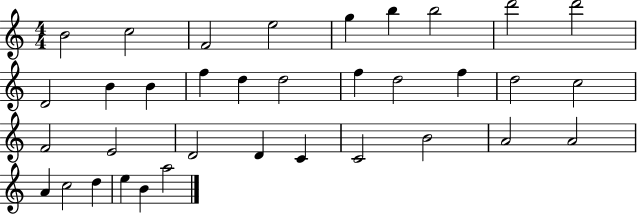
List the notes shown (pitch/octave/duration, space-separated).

B4/h C5/h F4/h E5/h G5/q B5/q B5/h D6/h D6/h D4/h B4/q B4/q F5/q D5/q D5/h F5/q D5/h F5/q D5/h C5/h F4/h E4/h D4/h D4/q C4/q C4/h B4/h A4/h A4/h A4/q C5/h D5/q E5/q B4/q A5/h